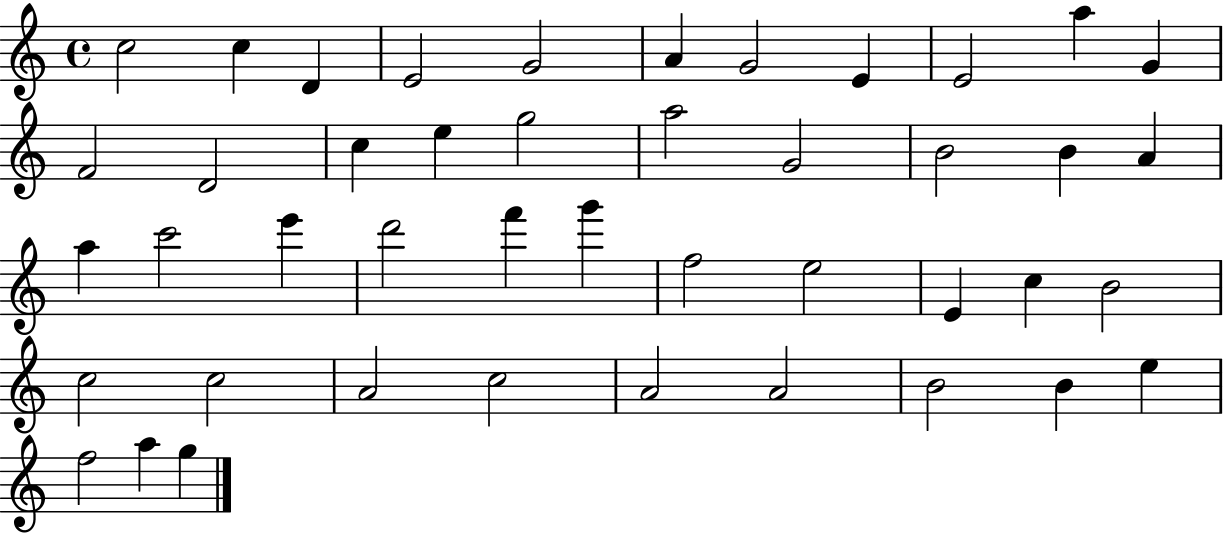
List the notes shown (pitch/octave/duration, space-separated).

C5/h C5/q D4/q E4/h G4/h A4/q G4/h E4/q E4/h A5/q G4/q F4/h D4/h C5/q E5/q G5/h A5/h G4/h B4/h B4/q A4/q A5/q C6/h E6/q D6/h F6/q G6/q F5/h E5/h E4/q C5/q B4/h C5/h C5/h A4/h C5/h A4/h A4/h B4/h B4/q E5/q F5/h A5/q G5/q